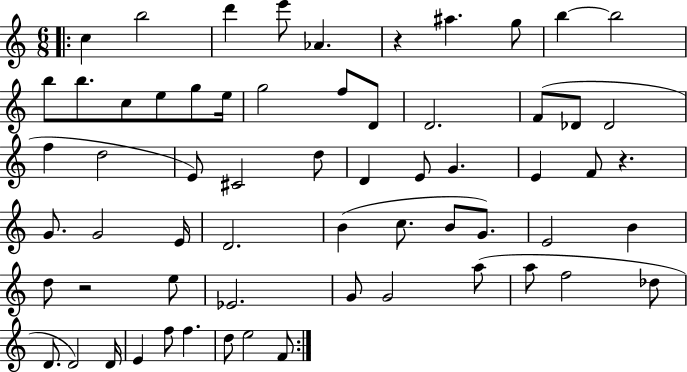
X:1
T:
M:6/8
L:1/8
K:C
|: c2 b4 | d'2 e' _A3 | z2 ^a3 g | b2- b4 |
b b3/2 c e g e/2 | g4 f D | D6 | (F _D _D4 |
f2 d4 | E) ^C4 d | D2 E G3 | E2 F z3 |
G3/2 G4 E/2 | D6 | (B2 c3/2 B G3/2) | E4 B2 |
d z4 e | _E6 | G G4 (a | a f4 _d |
D3/2 D4) D/2 | E2 f f3 | d e4 F :|